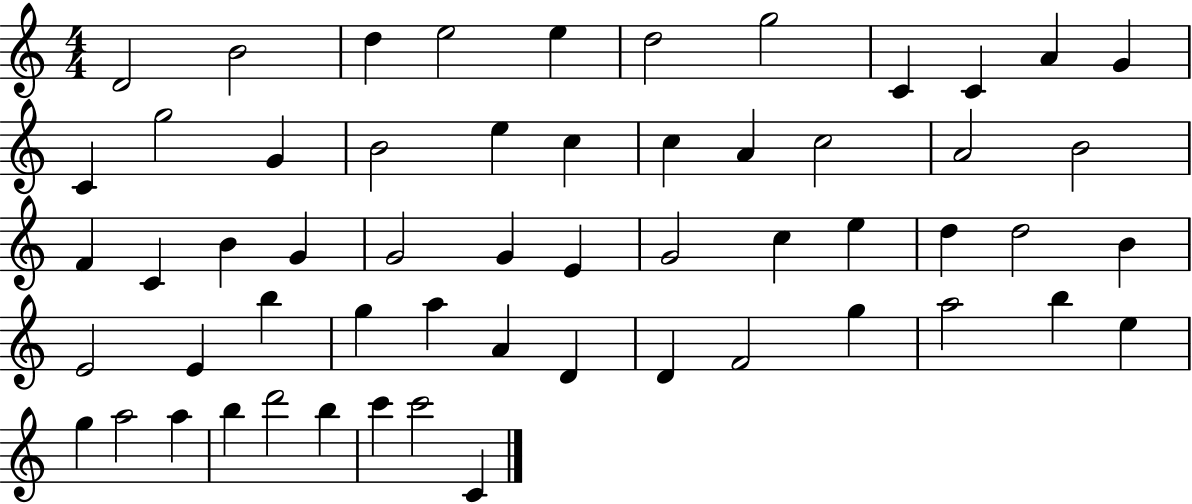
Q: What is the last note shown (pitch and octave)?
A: C4